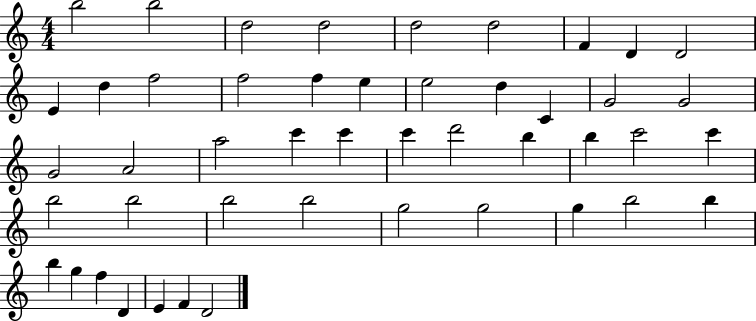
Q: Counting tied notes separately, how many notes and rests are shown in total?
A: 47